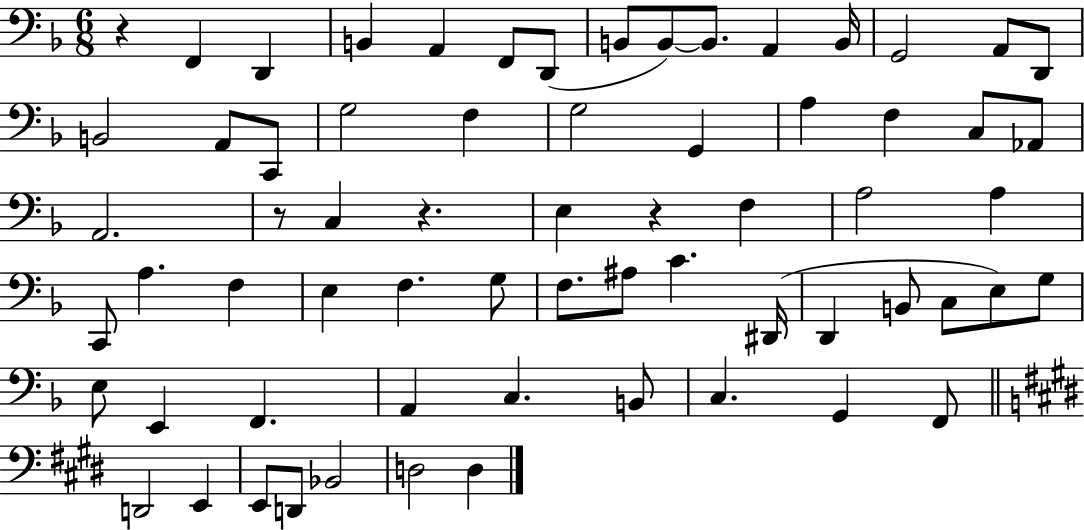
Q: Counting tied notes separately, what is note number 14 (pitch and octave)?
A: D2